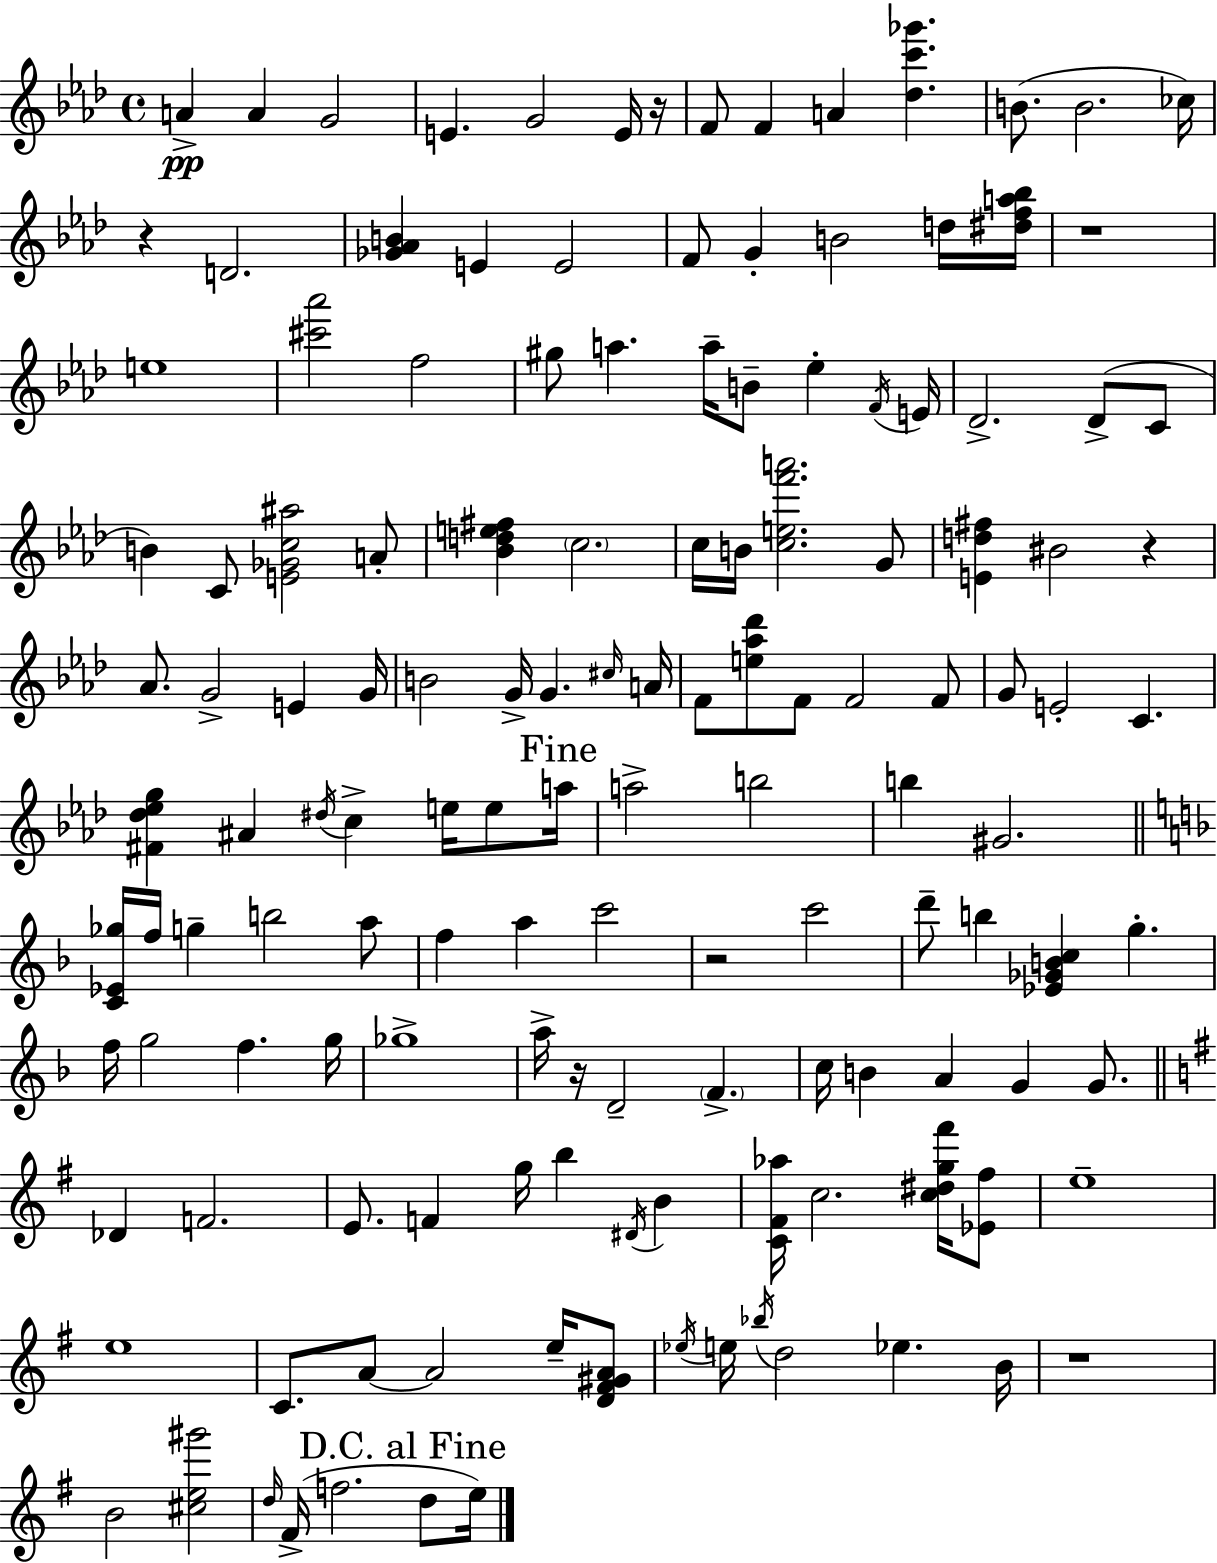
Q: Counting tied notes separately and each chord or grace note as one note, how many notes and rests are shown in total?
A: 140